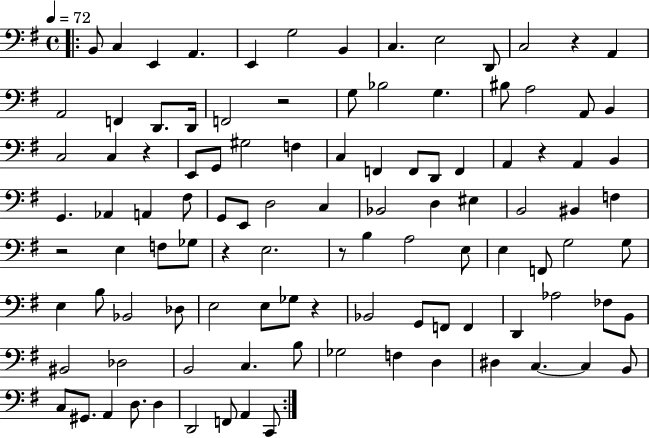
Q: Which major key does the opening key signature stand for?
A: G major